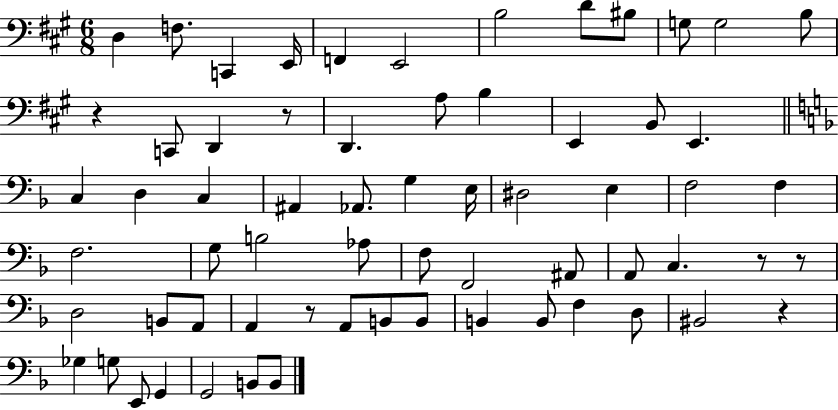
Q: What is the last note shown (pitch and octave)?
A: B2